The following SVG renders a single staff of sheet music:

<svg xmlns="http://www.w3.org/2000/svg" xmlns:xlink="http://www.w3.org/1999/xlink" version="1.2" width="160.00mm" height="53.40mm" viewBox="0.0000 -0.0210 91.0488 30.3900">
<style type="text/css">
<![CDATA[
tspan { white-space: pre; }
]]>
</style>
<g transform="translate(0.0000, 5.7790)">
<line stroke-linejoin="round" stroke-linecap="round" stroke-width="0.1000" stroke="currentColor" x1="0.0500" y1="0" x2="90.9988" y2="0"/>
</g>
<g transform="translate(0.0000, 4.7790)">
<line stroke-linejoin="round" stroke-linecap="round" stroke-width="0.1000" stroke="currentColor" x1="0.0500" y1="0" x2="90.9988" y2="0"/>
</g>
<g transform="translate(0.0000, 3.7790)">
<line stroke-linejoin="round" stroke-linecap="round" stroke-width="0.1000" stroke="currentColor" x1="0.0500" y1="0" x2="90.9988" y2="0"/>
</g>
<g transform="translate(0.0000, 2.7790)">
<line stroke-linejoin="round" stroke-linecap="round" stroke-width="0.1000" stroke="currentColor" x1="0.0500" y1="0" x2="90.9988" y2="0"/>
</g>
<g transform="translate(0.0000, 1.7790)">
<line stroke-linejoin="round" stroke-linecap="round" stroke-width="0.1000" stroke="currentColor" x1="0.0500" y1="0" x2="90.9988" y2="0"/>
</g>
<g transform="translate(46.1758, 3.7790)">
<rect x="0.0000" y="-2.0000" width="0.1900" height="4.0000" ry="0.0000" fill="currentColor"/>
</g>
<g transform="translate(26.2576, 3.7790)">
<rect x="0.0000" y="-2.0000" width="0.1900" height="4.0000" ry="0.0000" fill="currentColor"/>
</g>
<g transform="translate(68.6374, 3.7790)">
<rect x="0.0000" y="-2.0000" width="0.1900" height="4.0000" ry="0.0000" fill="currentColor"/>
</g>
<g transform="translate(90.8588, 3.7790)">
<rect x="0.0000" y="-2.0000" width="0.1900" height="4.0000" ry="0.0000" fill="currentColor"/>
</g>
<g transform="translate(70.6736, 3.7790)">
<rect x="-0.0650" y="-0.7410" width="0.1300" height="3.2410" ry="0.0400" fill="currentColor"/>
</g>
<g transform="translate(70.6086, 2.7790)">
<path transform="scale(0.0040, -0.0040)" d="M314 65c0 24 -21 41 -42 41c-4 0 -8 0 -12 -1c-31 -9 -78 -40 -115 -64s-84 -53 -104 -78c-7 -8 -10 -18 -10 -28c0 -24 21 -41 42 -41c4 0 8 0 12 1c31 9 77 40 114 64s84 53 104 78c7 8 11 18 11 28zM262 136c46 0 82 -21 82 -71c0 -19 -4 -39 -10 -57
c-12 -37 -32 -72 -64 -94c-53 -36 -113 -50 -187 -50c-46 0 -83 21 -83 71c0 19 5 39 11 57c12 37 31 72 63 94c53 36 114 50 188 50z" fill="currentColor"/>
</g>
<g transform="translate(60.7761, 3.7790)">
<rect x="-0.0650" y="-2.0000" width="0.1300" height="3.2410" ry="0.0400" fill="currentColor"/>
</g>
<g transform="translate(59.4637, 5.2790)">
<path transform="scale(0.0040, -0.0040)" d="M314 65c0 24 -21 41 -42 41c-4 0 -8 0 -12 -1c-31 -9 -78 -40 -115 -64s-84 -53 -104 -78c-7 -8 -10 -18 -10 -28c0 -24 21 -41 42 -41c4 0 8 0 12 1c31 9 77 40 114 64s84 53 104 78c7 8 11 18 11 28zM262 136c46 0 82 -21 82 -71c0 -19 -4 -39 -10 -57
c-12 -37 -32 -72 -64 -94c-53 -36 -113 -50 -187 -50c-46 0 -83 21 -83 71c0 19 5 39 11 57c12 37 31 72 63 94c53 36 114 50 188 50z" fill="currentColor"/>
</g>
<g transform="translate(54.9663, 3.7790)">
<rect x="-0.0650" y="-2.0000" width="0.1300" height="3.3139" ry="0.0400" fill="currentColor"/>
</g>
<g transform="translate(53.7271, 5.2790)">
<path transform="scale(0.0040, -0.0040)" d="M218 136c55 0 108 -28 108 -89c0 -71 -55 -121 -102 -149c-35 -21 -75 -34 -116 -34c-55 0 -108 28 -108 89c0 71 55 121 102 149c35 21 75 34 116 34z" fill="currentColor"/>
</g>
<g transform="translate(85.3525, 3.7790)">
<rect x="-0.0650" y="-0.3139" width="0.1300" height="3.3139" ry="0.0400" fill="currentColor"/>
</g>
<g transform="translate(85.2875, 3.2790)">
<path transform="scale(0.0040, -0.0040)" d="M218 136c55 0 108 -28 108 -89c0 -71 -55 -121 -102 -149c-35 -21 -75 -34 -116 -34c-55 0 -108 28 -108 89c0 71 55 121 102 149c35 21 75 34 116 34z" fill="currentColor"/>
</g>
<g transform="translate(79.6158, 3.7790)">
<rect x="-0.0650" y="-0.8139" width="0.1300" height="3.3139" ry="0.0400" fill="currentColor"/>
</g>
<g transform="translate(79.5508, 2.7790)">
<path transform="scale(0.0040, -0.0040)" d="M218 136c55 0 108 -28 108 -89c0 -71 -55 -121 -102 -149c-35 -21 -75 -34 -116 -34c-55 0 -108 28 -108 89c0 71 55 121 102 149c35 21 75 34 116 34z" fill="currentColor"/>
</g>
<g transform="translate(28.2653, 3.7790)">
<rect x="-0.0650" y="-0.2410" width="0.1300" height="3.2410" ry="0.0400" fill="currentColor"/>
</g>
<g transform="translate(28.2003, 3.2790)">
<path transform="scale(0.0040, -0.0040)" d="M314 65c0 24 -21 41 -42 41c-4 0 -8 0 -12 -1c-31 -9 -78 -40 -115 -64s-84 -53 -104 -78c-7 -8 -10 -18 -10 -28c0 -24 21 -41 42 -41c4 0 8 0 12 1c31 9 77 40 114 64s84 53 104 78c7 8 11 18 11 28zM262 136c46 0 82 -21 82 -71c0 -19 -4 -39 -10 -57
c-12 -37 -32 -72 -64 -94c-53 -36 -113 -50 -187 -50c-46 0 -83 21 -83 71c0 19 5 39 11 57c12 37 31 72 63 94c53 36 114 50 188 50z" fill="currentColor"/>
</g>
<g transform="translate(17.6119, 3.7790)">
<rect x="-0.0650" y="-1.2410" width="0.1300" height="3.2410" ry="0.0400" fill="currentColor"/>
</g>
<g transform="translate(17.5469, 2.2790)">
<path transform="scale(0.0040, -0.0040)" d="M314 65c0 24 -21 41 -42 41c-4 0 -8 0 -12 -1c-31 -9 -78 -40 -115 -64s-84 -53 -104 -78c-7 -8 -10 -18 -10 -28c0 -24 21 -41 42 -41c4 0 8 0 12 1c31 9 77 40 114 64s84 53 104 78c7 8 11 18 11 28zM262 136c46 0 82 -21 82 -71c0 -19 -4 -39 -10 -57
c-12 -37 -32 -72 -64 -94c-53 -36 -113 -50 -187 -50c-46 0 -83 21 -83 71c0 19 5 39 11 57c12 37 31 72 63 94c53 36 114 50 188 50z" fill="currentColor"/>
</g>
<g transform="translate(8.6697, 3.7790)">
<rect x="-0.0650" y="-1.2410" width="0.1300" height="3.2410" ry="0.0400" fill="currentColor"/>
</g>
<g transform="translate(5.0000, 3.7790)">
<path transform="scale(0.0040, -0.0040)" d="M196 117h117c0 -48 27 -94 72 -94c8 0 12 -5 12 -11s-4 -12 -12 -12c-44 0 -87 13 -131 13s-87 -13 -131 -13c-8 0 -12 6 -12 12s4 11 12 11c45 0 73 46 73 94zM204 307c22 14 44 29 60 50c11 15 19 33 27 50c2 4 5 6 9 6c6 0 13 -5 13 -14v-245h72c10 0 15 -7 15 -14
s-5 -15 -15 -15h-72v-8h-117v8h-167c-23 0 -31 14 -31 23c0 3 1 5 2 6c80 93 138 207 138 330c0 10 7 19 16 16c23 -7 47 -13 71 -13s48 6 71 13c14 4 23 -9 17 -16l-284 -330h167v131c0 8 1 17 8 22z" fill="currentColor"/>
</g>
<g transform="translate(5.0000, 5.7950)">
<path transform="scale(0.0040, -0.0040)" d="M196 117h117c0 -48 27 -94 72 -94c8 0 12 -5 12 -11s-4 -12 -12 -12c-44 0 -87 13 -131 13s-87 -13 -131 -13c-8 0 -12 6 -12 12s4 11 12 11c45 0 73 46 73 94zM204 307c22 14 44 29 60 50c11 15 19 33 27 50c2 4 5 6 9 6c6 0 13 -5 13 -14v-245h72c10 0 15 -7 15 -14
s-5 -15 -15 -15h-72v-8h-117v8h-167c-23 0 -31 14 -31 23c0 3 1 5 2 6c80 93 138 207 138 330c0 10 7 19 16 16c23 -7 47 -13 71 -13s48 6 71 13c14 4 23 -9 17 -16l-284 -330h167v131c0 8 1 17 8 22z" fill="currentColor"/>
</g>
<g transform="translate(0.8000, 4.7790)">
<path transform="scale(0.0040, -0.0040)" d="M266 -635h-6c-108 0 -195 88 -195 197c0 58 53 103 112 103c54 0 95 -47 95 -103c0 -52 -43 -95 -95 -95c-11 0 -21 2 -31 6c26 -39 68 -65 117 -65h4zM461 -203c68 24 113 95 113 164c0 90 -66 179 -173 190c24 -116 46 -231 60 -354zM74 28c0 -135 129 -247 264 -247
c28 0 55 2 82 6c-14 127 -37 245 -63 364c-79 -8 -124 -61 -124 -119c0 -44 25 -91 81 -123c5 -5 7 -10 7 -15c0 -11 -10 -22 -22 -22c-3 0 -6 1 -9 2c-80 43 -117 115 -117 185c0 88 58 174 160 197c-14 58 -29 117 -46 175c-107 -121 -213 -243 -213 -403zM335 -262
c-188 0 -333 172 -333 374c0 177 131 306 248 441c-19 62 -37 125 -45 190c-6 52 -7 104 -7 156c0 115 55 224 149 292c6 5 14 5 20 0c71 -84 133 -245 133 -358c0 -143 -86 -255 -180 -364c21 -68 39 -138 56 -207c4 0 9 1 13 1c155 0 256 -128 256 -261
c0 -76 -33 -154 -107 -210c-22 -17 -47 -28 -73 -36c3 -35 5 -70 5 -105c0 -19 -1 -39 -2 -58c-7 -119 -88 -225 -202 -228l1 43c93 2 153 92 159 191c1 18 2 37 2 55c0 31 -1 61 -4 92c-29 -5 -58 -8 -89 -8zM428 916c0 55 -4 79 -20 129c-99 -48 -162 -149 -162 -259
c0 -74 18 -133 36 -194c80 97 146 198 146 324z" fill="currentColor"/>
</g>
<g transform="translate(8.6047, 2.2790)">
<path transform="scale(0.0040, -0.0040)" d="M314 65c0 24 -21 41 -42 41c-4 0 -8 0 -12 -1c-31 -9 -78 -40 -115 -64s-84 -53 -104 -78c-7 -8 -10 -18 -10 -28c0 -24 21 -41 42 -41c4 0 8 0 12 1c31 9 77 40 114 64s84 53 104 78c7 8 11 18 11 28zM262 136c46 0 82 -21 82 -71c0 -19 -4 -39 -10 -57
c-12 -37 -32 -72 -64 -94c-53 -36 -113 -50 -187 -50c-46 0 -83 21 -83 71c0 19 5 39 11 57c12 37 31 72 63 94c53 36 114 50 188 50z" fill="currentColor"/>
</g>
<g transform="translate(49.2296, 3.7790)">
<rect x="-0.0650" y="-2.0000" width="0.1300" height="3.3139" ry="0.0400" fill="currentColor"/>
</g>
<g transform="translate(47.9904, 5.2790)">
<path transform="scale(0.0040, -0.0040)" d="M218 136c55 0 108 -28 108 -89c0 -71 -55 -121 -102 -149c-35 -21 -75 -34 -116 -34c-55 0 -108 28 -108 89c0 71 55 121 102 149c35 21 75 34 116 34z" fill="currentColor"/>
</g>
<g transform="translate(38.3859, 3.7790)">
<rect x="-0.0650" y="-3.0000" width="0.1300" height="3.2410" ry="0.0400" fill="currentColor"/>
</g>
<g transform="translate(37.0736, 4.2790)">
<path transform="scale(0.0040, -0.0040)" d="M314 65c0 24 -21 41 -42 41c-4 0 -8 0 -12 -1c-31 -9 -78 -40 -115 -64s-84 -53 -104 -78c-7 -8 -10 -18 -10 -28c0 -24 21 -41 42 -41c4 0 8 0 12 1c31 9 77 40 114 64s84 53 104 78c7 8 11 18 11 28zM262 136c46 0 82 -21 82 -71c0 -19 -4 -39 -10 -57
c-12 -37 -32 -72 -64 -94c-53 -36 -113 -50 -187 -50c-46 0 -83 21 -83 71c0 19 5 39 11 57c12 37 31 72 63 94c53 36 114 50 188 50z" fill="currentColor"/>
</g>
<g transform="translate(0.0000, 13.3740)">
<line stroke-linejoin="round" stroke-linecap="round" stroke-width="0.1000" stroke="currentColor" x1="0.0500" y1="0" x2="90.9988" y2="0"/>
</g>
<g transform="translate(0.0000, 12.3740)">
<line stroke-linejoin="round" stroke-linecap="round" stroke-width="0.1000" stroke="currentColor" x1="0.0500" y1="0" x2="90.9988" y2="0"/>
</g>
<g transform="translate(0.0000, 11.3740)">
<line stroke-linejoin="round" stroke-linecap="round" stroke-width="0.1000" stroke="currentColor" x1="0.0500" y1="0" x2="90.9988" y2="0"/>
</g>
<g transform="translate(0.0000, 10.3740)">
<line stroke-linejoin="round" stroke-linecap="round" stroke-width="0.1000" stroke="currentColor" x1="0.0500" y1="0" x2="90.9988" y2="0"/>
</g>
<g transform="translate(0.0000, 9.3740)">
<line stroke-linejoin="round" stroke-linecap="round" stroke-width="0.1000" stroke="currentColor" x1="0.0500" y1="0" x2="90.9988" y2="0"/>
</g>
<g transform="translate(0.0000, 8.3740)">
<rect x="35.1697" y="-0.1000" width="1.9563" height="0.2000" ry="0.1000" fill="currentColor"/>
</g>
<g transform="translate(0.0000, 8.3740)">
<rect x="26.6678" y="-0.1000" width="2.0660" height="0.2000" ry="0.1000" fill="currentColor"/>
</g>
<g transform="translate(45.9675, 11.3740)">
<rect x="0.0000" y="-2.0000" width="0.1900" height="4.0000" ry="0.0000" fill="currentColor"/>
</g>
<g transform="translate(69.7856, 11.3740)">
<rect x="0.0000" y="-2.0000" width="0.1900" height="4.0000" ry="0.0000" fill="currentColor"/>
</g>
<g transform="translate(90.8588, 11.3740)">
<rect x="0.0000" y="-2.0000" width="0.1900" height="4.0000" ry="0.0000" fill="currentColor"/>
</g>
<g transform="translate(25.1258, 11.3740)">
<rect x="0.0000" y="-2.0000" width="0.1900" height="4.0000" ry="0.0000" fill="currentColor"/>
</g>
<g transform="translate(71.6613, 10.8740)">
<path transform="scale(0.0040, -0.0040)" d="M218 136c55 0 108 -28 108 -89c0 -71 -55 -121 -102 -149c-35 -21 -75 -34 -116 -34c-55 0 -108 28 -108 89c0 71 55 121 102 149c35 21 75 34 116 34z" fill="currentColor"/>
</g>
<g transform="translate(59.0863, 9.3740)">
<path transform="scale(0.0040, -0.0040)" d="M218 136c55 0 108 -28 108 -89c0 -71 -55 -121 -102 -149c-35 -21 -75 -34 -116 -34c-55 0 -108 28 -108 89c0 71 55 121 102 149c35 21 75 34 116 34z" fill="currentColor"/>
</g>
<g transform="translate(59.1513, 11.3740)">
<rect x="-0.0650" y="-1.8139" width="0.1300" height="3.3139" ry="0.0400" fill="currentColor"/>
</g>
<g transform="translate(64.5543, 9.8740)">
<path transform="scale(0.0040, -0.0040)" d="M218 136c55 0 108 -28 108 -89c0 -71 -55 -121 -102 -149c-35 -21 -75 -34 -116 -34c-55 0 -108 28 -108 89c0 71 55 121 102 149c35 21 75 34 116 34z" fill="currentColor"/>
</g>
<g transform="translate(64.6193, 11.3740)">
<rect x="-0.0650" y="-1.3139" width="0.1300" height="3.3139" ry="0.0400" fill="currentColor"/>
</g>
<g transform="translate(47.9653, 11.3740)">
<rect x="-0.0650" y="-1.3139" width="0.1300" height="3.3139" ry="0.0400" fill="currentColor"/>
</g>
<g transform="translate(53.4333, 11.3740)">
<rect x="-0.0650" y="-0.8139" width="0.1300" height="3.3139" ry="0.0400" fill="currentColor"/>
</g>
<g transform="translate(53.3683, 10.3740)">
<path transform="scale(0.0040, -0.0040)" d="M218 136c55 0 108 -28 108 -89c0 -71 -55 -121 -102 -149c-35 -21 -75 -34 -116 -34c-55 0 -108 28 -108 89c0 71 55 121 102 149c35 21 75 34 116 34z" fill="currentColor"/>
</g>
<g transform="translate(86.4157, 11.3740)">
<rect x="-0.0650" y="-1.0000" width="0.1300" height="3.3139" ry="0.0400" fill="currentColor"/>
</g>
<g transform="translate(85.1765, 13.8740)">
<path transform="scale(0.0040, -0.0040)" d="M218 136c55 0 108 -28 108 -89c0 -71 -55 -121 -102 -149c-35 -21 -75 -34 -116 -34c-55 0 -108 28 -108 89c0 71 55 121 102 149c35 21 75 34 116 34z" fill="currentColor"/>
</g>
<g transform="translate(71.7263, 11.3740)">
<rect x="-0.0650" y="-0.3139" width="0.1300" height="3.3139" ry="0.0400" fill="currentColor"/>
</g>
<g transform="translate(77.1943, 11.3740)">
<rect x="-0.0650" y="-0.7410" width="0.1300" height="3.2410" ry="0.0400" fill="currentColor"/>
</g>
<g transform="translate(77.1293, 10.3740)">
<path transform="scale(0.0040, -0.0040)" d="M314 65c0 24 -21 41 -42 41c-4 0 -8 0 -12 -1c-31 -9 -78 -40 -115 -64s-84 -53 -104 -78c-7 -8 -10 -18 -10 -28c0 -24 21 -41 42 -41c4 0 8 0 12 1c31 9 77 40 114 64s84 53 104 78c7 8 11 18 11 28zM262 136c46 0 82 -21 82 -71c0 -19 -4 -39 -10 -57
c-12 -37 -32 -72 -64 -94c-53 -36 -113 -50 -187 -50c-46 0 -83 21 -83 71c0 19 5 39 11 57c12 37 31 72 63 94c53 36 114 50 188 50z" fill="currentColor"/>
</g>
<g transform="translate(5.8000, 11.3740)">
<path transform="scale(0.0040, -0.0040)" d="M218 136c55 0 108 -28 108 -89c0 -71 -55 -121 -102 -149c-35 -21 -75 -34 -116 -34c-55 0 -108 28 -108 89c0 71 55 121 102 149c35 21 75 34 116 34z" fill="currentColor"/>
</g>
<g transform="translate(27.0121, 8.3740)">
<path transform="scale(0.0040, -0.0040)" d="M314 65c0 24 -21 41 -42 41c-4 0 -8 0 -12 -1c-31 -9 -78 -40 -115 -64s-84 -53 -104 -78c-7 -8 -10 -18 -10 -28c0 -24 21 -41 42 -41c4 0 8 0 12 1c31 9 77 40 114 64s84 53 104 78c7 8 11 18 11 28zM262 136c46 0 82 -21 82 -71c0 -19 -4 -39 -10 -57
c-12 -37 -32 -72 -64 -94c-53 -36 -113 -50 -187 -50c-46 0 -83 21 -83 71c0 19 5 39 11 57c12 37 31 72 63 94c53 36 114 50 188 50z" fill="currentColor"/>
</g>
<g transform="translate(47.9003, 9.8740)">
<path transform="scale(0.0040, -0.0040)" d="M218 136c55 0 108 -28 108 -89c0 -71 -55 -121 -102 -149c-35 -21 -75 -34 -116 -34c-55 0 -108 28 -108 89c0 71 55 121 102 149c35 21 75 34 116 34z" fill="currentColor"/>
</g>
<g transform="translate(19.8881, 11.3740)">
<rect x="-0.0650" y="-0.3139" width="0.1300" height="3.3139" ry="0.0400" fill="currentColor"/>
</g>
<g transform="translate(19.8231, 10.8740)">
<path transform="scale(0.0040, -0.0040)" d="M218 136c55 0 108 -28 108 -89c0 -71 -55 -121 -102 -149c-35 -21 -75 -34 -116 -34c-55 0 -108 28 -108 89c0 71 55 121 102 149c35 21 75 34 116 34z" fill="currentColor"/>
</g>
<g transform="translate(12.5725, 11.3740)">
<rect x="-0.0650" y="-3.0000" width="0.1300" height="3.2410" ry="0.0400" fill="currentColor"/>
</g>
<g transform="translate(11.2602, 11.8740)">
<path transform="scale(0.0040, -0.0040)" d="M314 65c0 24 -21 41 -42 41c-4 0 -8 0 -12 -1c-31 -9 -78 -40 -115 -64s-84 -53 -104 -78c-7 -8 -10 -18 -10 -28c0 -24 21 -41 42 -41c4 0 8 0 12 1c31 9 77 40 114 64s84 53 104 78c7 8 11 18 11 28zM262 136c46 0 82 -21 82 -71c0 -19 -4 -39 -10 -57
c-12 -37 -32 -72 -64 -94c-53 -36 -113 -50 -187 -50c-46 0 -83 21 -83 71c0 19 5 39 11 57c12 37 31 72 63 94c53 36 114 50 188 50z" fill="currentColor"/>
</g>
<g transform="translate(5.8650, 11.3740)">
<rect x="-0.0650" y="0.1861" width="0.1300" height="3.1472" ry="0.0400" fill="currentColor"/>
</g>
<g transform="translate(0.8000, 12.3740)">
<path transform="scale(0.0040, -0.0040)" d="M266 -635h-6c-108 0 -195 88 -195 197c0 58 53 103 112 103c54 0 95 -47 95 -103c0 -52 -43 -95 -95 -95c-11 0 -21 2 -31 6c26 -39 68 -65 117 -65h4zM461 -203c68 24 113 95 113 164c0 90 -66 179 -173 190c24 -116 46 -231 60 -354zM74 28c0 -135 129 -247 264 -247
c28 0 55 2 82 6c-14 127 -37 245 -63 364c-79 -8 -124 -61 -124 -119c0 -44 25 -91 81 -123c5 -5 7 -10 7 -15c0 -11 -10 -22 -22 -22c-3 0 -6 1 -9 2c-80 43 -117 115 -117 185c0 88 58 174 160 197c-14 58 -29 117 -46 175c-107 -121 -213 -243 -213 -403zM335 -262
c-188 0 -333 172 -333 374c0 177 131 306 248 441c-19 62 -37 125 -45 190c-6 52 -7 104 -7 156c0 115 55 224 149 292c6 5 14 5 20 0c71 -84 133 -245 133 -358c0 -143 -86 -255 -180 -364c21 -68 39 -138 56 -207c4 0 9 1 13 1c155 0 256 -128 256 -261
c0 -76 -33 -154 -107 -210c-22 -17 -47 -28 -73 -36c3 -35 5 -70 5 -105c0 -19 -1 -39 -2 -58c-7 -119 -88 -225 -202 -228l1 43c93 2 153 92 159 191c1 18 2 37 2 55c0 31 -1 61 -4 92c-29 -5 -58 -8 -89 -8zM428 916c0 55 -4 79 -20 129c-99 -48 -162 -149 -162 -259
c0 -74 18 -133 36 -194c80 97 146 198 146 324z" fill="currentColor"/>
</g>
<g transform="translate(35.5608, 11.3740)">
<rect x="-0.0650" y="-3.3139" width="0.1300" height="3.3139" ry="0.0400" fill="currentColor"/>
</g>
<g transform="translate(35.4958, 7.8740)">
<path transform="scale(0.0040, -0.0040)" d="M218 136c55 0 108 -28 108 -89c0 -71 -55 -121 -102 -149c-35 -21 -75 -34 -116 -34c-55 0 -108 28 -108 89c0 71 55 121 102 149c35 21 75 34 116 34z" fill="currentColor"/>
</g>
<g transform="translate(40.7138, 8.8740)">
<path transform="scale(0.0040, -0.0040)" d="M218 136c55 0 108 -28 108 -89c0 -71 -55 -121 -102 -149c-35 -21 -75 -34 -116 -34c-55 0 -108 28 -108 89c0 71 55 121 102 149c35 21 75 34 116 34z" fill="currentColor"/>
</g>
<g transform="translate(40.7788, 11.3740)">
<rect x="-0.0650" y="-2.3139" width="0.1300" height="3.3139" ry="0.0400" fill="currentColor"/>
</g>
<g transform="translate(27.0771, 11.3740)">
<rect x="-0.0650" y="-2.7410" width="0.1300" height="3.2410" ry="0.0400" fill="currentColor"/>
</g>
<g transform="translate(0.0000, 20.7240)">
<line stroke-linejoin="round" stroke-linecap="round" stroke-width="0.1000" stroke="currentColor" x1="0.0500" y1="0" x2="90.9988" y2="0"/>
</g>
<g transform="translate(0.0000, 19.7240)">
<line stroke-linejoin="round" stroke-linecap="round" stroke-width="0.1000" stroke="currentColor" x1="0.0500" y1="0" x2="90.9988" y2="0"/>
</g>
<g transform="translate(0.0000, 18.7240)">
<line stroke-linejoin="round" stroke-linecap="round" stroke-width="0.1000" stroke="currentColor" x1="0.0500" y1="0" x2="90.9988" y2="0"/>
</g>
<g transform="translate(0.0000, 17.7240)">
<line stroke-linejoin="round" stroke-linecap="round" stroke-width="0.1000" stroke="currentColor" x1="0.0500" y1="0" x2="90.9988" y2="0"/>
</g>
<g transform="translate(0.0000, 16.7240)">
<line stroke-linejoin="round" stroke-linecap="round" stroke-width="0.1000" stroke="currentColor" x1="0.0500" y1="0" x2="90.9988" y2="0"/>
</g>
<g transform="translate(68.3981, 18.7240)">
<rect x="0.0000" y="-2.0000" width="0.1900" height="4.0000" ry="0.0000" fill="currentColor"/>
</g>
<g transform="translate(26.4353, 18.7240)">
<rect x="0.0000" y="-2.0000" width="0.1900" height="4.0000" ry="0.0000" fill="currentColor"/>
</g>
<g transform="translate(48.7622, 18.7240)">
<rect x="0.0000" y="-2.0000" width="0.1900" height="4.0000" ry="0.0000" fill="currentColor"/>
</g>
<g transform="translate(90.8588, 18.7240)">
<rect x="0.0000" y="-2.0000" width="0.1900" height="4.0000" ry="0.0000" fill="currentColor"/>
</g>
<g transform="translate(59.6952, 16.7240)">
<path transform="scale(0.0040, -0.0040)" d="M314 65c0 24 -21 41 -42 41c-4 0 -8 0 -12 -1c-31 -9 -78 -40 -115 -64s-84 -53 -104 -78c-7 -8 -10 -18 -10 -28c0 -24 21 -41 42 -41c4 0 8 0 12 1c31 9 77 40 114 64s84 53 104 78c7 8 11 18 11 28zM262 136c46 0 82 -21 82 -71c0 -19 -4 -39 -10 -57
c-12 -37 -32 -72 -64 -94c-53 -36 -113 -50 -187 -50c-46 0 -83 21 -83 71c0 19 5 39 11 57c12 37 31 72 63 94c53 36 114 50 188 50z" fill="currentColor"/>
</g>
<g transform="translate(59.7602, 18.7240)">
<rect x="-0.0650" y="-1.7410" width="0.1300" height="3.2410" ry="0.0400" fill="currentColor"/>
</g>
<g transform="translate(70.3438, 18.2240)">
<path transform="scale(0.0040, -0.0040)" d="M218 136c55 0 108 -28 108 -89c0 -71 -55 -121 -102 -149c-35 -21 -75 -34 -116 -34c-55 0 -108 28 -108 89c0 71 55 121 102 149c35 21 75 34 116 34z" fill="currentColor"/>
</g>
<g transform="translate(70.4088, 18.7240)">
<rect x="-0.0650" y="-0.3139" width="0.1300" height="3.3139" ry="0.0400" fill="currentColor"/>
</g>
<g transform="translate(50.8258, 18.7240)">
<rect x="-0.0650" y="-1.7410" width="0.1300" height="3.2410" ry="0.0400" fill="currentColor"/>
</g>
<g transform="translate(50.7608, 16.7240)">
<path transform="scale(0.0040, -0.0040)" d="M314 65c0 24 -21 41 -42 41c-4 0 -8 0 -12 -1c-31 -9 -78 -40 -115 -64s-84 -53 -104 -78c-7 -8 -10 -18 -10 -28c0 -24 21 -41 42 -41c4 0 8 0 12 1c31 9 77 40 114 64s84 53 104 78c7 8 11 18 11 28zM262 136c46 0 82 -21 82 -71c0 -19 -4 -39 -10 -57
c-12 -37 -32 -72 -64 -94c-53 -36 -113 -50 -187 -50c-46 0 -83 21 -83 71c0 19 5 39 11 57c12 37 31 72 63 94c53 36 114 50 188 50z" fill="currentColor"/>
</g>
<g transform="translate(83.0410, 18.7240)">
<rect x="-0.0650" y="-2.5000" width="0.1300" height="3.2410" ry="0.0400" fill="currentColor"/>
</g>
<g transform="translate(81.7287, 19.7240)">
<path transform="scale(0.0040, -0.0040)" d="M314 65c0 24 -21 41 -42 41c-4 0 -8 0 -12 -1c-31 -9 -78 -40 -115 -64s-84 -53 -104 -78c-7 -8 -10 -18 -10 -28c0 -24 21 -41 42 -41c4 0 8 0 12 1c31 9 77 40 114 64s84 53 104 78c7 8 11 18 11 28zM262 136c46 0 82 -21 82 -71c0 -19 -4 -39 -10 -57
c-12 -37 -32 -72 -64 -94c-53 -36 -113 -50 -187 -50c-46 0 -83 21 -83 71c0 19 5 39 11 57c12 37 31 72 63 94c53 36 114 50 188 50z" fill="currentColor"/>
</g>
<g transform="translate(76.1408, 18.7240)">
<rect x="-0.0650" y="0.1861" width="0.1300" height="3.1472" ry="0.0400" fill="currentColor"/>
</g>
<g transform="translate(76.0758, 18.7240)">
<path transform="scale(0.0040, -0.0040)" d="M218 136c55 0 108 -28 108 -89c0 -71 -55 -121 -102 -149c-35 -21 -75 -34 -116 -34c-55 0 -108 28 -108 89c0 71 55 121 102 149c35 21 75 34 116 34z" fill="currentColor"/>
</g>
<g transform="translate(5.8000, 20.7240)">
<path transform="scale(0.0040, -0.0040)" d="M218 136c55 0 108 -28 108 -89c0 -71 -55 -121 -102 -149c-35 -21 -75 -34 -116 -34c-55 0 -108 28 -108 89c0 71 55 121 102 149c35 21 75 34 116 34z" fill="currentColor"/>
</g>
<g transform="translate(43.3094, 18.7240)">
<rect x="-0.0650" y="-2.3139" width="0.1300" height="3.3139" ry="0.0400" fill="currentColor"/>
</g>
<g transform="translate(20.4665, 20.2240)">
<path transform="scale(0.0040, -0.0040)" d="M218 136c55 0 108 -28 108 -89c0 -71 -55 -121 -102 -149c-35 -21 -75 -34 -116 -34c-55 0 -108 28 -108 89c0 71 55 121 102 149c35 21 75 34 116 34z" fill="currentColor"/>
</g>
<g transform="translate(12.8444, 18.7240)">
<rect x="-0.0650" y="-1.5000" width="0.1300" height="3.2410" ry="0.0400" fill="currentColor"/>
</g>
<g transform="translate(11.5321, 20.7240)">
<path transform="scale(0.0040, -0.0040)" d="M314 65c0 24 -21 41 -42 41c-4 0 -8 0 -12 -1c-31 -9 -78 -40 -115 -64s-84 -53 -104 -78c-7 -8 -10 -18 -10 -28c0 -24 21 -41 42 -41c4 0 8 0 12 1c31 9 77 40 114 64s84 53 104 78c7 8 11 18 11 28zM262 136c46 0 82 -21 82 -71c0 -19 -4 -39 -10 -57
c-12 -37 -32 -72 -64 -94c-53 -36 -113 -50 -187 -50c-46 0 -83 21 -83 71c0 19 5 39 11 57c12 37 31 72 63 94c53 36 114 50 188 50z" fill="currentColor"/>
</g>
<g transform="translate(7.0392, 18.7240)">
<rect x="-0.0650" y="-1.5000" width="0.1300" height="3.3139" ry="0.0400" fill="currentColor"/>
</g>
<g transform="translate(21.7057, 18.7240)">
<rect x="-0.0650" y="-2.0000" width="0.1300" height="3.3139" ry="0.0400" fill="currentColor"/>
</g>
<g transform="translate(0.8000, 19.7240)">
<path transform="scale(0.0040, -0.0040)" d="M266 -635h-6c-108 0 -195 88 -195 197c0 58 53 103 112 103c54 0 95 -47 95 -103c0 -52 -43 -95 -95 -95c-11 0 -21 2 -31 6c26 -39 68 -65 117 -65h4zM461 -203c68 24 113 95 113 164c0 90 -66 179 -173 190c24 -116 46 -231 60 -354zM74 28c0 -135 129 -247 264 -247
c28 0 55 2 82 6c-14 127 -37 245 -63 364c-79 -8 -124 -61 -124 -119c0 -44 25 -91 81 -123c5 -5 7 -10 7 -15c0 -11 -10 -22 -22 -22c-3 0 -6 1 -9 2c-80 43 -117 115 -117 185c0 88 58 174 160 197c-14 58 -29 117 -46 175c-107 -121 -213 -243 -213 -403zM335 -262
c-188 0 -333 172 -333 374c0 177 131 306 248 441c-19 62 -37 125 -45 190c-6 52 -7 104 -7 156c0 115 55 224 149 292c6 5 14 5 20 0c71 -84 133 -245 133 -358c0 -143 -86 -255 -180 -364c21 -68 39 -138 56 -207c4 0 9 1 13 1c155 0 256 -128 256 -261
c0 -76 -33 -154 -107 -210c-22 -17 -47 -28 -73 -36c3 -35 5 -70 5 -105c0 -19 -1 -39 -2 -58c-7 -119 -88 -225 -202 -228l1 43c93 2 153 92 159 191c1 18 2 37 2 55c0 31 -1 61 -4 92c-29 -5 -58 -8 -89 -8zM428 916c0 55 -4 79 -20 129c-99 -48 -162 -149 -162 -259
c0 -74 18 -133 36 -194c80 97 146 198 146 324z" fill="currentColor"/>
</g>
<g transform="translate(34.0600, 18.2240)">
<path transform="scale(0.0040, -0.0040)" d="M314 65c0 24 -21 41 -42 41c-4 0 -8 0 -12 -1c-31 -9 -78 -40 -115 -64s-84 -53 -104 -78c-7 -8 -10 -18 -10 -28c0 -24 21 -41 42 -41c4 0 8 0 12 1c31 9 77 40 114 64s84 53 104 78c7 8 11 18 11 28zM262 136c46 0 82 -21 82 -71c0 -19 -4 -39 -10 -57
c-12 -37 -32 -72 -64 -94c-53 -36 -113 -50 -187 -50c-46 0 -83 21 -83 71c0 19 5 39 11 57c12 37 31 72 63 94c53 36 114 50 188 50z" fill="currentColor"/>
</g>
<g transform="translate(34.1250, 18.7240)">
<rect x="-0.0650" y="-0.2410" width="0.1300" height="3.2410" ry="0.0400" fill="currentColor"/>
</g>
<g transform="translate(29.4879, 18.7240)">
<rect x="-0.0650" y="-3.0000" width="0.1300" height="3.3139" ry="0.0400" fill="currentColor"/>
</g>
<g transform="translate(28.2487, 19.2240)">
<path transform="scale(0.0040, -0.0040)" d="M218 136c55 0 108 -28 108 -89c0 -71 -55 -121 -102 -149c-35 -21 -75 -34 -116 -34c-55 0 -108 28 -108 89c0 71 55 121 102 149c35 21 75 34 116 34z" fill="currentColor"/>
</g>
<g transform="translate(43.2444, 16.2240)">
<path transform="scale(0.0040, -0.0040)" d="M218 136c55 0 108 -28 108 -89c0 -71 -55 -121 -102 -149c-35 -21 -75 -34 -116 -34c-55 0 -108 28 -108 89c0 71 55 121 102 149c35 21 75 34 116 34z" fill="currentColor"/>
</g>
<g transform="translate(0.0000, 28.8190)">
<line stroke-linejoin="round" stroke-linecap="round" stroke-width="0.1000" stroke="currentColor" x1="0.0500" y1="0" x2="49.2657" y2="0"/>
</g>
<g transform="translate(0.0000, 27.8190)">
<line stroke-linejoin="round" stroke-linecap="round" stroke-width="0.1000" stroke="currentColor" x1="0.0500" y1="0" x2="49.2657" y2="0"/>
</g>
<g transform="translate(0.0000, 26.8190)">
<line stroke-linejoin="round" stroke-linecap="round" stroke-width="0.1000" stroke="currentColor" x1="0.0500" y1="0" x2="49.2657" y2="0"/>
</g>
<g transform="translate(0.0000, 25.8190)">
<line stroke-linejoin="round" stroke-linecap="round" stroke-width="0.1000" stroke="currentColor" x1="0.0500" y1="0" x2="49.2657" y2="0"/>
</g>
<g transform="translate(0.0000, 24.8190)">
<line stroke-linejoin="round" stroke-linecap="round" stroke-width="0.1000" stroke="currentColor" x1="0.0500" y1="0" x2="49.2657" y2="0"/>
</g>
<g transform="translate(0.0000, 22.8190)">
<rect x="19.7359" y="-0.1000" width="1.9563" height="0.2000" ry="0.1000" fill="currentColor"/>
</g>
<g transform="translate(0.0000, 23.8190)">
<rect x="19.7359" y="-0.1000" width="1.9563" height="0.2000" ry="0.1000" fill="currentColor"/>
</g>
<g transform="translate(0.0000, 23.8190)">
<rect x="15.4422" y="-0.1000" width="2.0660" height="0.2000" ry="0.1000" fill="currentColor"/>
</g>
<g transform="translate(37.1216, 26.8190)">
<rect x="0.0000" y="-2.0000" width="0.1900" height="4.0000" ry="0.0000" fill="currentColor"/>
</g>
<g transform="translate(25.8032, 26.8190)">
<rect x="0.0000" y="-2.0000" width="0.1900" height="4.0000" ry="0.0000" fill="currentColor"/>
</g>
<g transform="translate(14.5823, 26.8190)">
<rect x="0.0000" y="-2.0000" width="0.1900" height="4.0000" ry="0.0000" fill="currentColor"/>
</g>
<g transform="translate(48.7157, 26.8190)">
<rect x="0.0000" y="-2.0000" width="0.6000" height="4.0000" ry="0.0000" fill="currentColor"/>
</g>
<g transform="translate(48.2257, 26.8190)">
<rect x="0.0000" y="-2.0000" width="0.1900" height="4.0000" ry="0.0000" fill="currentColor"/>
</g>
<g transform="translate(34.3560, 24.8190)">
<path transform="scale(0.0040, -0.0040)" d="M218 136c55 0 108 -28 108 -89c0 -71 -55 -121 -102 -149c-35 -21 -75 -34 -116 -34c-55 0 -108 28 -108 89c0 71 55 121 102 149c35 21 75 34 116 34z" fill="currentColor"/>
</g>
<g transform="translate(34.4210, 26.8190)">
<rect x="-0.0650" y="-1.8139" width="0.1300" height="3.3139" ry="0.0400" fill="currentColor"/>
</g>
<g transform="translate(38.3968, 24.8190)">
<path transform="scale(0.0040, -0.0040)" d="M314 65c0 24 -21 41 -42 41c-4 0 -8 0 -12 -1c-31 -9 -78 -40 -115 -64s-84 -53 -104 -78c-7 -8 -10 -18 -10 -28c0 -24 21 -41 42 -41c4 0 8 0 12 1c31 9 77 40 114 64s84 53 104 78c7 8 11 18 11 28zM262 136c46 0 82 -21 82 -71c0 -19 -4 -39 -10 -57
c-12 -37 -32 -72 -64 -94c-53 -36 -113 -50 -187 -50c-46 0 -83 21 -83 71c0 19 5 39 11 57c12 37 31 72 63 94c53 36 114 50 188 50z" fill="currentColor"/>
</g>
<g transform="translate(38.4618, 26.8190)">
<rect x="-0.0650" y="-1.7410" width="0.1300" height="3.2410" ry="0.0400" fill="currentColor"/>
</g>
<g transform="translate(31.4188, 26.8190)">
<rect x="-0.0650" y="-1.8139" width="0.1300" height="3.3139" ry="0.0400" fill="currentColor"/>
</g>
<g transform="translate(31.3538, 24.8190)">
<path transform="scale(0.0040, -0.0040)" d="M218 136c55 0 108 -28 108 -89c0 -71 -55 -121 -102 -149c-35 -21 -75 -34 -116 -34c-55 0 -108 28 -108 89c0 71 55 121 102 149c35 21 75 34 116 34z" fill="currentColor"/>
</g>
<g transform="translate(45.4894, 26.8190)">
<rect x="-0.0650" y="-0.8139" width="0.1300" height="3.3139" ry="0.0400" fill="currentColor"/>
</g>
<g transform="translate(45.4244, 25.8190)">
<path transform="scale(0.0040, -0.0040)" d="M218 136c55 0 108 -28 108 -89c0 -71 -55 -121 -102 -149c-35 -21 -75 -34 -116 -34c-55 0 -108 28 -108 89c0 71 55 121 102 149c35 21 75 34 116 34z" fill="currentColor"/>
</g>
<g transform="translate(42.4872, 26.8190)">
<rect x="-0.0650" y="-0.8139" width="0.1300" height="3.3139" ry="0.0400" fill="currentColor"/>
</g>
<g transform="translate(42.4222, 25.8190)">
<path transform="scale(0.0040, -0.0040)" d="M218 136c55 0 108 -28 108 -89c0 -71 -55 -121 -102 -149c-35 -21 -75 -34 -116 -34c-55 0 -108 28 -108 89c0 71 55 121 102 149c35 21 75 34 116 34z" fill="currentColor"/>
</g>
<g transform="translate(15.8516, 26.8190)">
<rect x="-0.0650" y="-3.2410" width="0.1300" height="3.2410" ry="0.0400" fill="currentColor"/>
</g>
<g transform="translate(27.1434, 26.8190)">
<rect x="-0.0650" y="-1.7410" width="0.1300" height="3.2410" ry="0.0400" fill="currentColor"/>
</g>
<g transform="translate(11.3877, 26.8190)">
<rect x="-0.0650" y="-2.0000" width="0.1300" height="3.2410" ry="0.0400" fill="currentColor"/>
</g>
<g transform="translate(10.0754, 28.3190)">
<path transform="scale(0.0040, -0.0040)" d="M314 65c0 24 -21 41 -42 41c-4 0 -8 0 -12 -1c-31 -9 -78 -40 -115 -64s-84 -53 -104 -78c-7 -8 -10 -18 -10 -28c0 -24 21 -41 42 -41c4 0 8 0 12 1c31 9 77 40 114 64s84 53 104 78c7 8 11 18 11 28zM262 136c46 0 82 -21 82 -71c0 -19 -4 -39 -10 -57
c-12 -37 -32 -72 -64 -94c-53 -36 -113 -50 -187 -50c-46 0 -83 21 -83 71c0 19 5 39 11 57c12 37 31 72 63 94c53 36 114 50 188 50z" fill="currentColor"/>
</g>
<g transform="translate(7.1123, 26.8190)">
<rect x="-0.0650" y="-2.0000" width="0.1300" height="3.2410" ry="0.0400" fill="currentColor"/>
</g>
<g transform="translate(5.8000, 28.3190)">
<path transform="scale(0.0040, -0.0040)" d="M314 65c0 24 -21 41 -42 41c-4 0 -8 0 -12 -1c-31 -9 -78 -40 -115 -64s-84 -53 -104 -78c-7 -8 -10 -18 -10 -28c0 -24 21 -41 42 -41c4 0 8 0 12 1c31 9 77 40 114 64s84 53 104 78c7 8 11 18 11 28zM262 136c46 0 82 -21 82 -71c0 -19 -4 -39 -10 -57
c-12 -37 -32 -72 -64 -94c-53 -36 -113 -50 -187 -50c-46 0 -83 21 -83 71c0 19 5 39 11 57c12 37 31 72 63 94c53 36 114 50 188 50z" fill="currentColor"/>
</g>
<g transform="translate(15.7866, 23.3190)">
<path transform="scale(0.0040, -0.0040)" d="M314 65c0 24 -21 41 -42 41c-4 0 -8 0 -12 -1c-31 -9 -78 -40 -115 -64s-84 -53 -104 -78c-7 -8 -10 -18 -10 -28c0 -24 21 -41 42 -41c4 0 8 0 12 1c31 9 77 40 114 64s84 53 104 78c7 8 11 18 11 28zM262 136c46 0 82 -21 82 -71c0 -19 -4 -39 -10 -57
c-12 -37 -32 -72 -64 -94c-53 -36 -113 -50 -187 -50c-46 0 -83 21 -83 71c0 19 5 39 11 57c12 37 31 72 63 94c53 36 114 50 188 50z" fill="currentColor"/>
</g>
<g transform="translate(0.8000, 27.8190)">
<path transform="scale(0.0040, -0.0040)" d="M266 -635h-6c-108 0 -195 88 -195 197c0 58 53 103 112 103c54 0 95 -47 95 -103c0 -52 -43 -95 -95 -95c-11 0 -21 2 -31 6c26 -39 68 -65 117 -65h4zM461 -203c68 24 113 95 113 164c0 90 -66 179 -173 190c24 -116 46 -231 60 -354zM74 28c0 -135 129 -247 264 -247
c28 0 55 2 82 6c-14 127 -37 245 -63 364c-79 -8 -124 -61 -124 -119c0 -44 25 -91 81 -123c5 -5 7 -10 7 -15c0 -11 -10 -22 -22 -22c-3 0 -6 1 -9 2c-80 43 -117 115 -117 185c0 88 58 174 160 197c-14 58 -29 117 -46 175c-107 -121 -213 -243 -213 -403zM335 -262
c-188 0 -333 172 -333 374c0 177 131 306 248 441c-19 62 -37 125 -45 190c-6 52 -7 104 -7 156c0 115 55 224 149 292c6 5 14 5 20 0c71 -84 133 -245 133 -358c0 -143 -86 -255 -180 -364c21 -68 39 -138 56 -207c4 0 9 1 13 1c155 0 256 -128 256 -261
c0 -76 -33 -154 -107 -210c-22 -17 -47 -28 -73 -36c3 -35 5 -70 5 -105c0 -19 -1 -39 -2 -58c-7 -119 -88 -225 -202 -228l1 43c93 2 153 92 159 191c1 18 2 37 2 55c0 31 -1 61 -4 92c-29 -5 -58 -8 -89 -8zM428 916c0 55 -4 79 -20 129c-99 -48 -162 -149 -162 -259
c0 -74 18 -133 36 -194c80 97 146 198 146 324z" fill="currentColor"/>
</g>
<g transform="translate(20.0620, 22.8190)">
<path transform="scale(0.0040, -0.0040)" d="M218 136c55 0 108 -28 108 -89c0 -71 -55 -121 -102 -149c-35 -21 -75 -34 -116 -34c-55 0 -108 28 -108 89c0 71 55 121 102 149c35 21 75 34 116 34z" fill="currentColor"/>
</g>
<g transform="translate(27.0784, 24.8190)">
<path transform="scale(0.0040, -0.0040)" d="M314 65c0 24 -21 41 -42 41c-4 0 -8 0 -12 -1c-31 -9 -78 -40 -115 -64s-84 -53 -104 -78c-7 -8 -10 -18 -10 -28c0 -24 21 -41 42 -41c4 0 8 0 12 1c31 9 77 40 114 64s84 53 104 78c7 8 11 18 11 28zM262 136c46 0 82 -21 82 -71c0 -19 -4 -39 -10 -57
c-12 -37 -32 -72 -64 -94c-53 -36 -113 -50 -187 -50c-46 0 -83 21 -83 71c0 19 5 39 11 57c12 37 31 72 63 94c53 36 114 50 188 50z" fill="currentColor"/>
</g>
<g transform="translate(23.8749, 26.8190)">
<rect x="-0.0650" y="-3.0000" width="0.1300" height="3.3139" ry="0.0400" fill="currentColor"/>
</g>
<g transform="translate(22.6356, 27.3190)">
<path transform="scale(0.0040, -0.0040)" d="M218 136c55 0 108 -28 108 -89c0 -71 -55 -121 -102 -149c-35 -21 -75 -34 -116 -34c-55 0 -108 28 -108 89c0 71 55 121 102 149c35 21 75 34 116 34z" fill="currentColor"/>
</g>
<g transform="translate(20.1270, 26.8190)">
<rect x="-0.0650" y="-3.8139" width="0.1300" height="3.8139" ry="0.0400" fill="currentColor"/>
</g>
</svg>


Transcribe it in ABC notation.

X:1
T:
M:4/4
L:1/8
K:C
e4 e4 | c4 A4 | F2 F2 F4 | d4 d2 c2 |
B2 A4 c2 | a4 b2 g2 | e2 d2 f2 e2 | c2 d4 D2 |
E2 E4 F2 | A2 c4 g2 | f4 f4 | c2 B2 G4 |
F4 F4 | b4 c'2 A2 | f4 f2 f2 | f4 d2 d2 |]